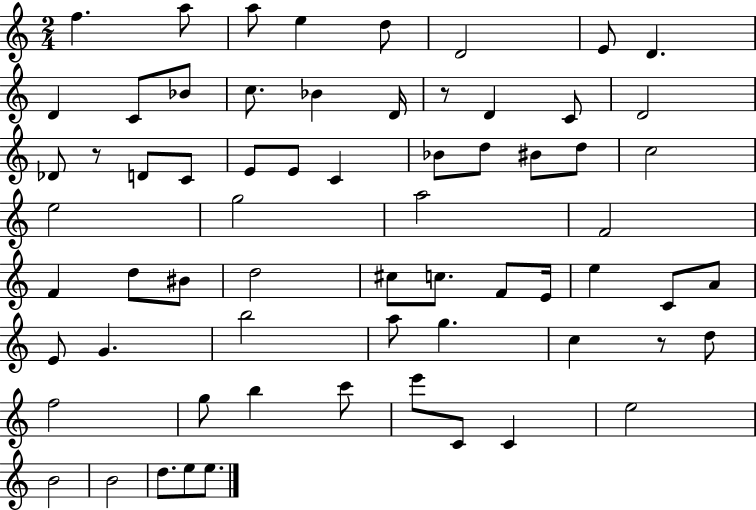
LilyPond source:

{
  \clef treble
  \numericTimeSignature
  \time 2/4
  \key c \major
  f''4. a''8 | a''8 e''4 d''8 | d'2 | e'8 d'4. | \break d'4 c'8 bes'8 | c''8. bes'4 d'16 | r8 d'4 c'8 | d'2 | \break des'8 r8 d'8 c'8 | e'8 e'8 c'4 | bes'8 d''8 bis'8 d''8 | c''2 | \break e''2 | g''2 | a''2 | f'2 | \break f'4 d''8 bis'8 | d''2 | cis''8 c''8. f'8 e'16 | e''4 c'8 a'8 | \break e'8 g'4. | b''2 | a''8 g''4. | c''4 r8 d''8 | \break f''2 | g''8 b''4 c'''8 | e'''8 c'8 c'4 | e''2 | \break b'2 | b'2 | d''8. e''8 e''8. | \bar "|."
}